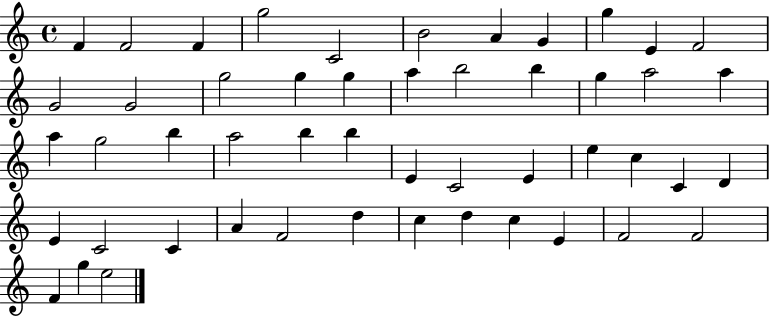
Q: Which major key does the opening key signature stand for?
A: C major